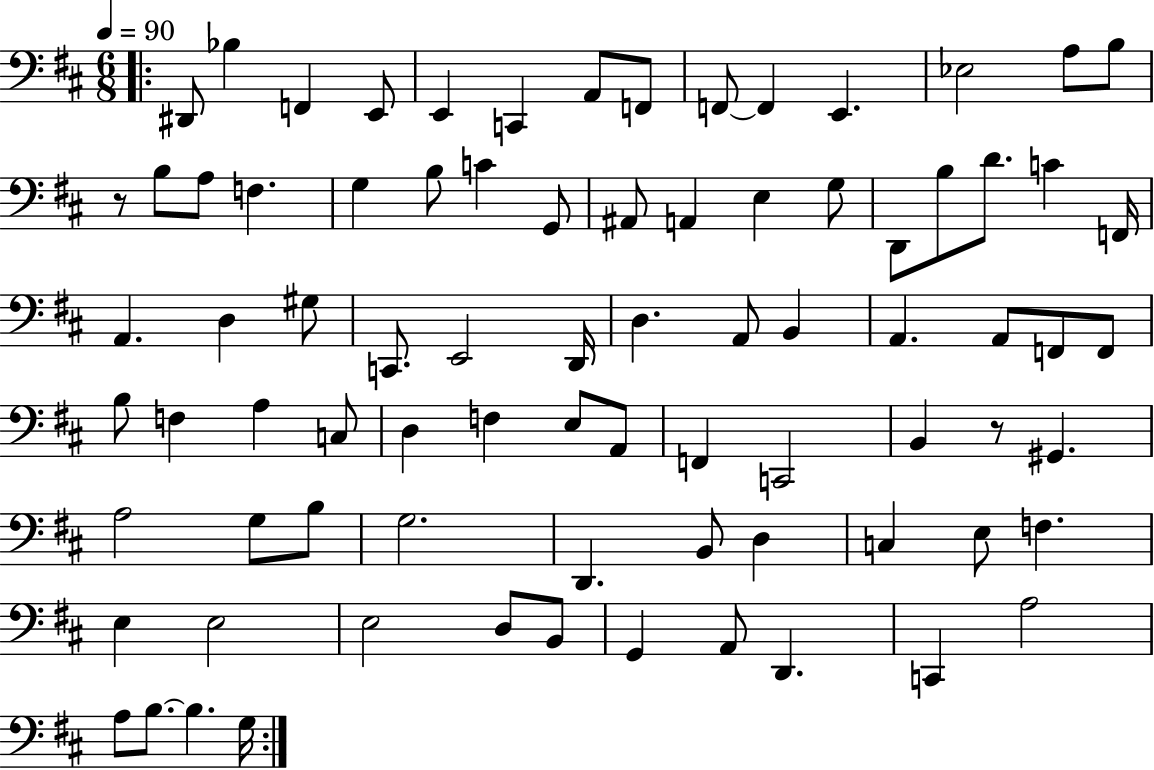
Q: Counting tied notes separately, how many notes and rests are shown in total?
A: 81